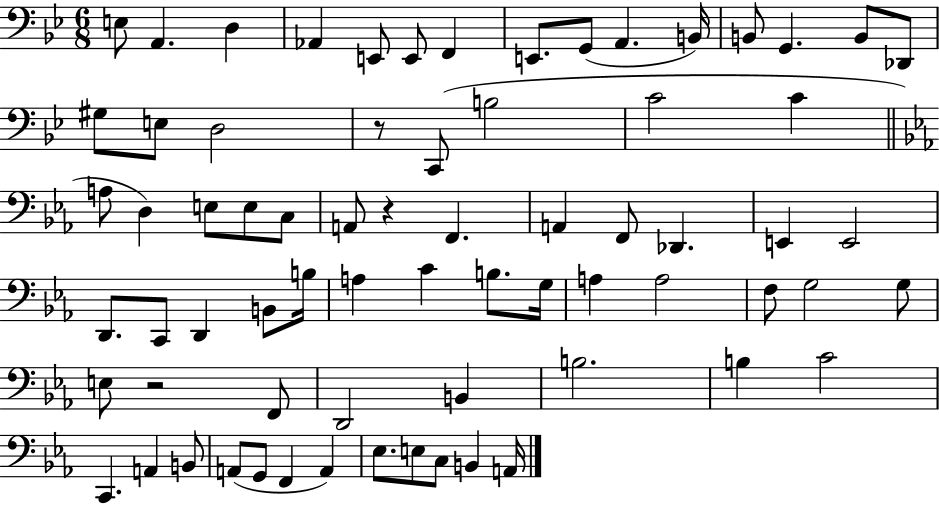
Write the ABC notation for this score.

X:1
T:
M:6/8
L:1/8
K:Bb clef=bass
=E, A,,3 D,2 | _A,,2 =E,, =E,, F,,2 | =E,,3/2 (G,, A,,3 =B,,/2) | =B,, G,,3 =B,, _D,, |
^G, =E, D,4 | z (C,, =B,4 | C4 C2 ||
K:Eb clef=bass
=A, D,2) =E, =E, C, | =A,, z2 F,,3 | =A,,2 F,, _D,,3 | =E,,2 =E,,4 |
D,,3/2 C,, D,,2 =B,, =B,/2 | =A,2 C2 =B,3/2 G,/2 | =A,2 =A,4 | F, G,4 G, |
=E, z4 F,, | D,,4 =B,,2 | =B,6 | =B,2 C4 |
C,,3 =A,,2 =B,, | (=A,, G,, F,,2 =A,,2) | E,3/2 =E, C, =B,,2 =A,,/2 |]